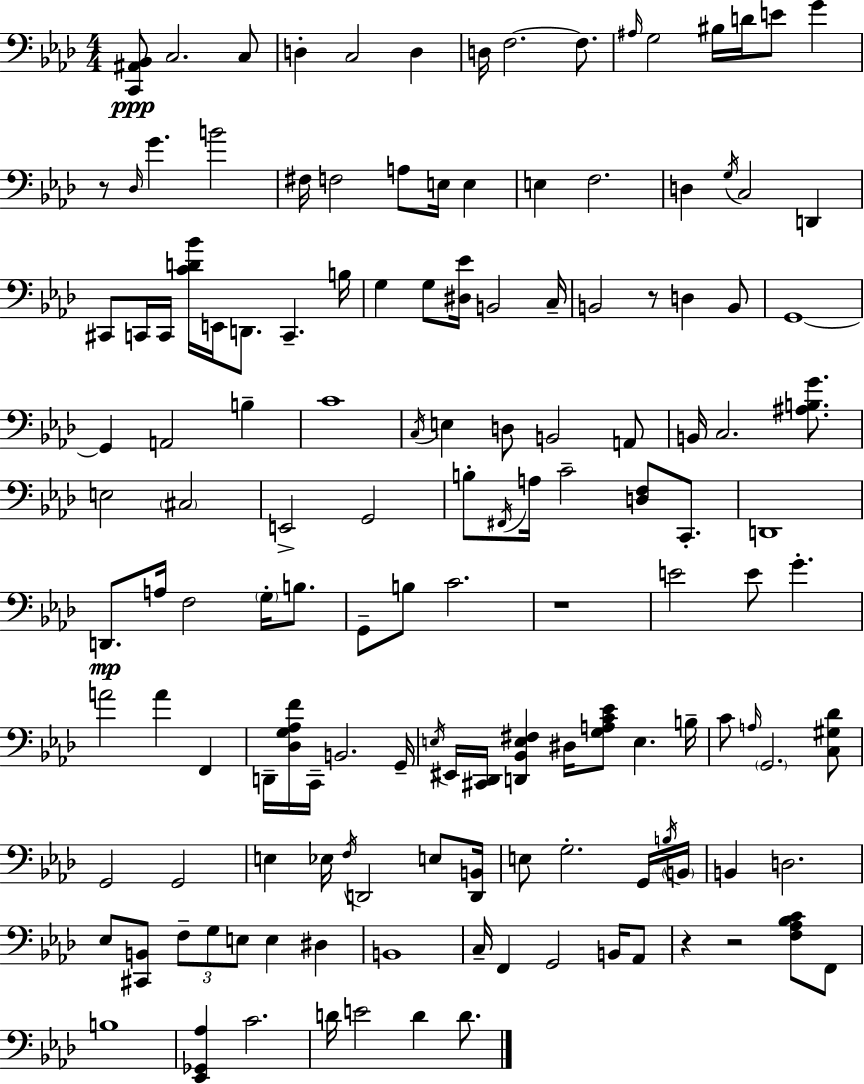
{
  \clef bass
  \numericTimeSignature
  \time 4/4
  \key f \minor
  <c, ais, bes,>8\ppp c2. c8 | d4-. c2 d4 | d16 f2.~ f8. | \grace { ais16 } g2 bis16 d'16 e'8 g'4 | \break r8 \grace { des16 } g'4. b'2 | fis16 f2 a8 e16 e4 | e4 f2. | d4 \acciaccatura { g16 } c2 d,4 | \break cis,8 c,16 c,16 <c' d' bes'>16 e,16 d,8. c,4.-- b16 | g4 g8 <dis ees'>16 b,2 c16-- | b,2 r8 d4 b,8 | g,1~ | \break g,4 a,2 b4-- | c'1 | \acciaccatura { c16 } e4 d8 b,2 a,8 | b,16 c2. <ais b g'>8. | \break e2 \parenthesize cis2 | e,2-> g,2 | b8-. \acciaccatura { fis,16 } a16 c'2-- <d f>8 c,8.-. | d,1 | \break d,8.\mp a16 f2 \parenthesize g16-. b8. | g,8-- b8 c'2. | r1 | e'2 e'8 g'4.-. | \break a'2 a'4 f,4 | d,16-- <des g aes f'>16 c,16-- b,2. g,16-- | \acciaccatura { e16 } eis,16 <cis, des,>16 <d, bes, e fis>4 dis16 <g a c' ees'>8 e4. b16-- | c'8 \grace { a16 } \parenthesize g,2. <c gis des'>8 | \break g,2 g,2 | e4 ees16 \acciaccatura { f16 } d,2 e8 <d, b,>16 | e8 g2.-. g,16 \acciaccatura { b16 } \parenthesize b,16 | b,4 d2. | \break ees8 <cis, b,>8 \tuplet 3/2 { f8-- g8 e8 } e4 dis4 | b,1 | c16-- f,4 g,2 b,16 aes,8 | r4 r2 <f aes bes c'>8 f,8 | \break b1 | <ees, ges, aes>4 c'2. | d'16 e'2 d'4 d'8. | \bar "|."
}